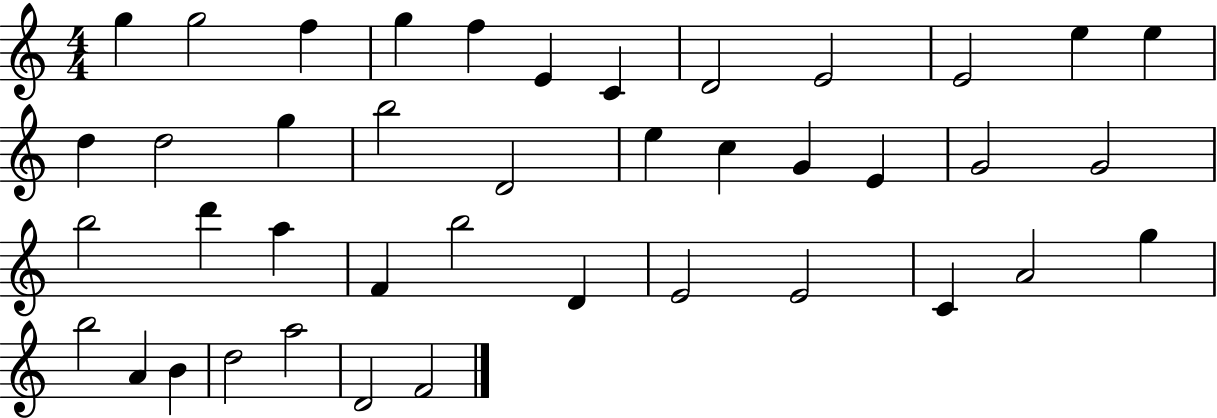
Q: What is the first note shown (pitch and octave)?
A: G5